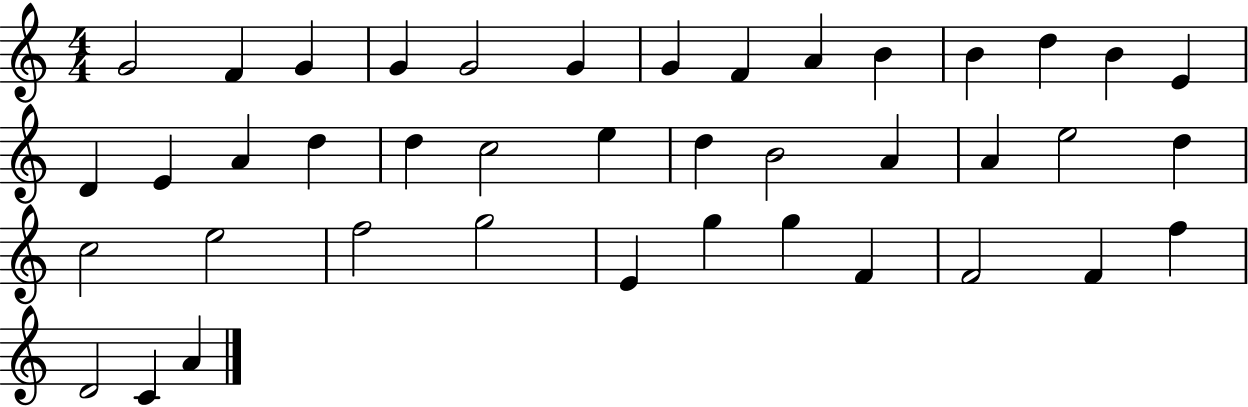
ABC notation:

X:1
T:
M:4/4
L:1/8
K:C
G4 F2 G2 | G2 G4 G2 | G2 F2 A2 B2 | B2 d2 B2 E2 |
D2 E2 A2 d2 | d2 c4 e2 | d2 B4 A2 | A2 e4 d2 |
c4 e4 | f4 g4 | E2 g2 g2 F2 | F4 F2 f2 |
D4 C2 A2 |]